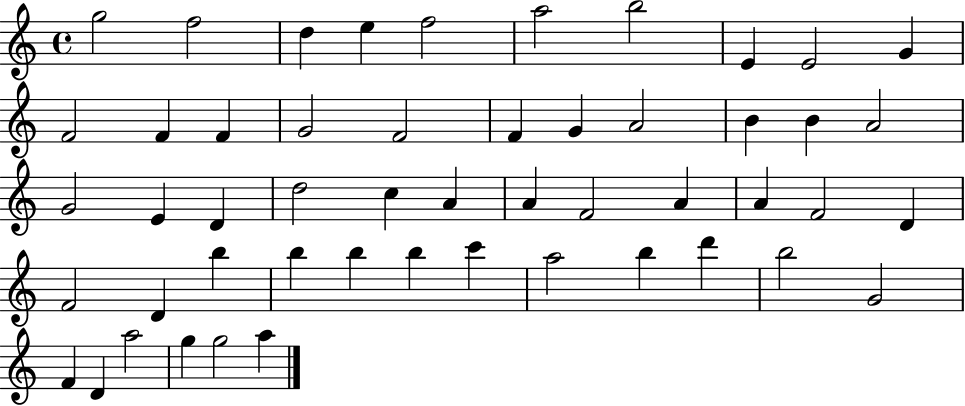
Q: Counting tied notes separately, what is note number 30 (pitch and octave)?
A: A4